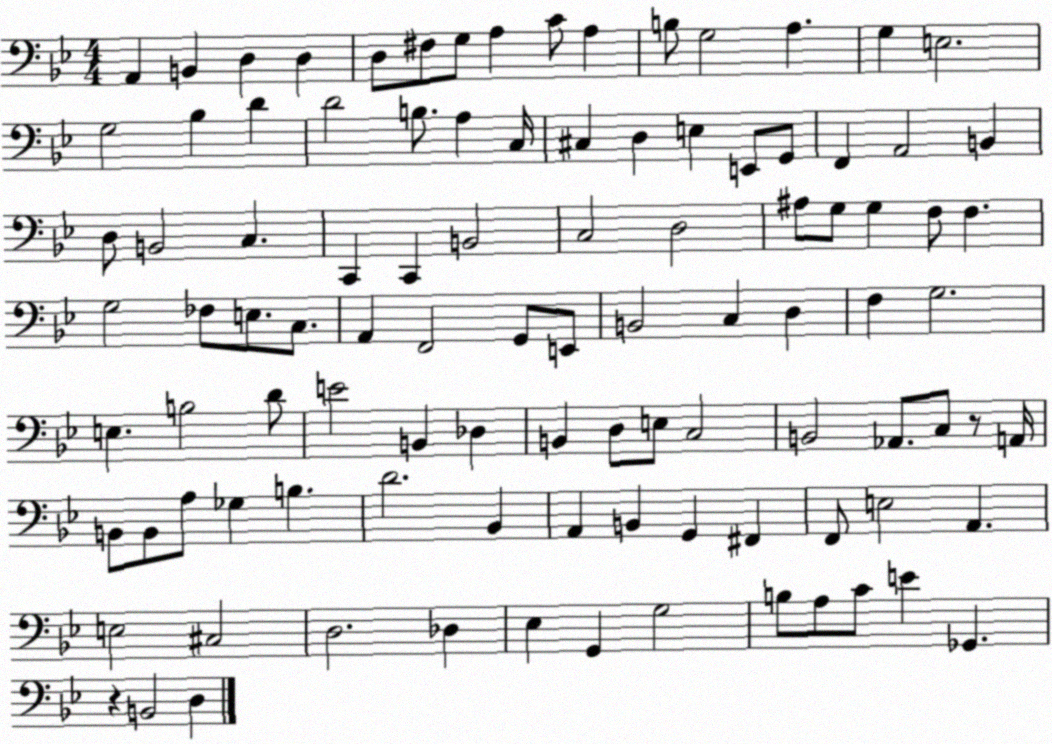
X:1
T:
M:4/4
L:1/8
K:Bb clef=bass
A,,2 =B,,2 D,2 D,2 | D, ^F, G, A,2 C A,2 | =B, G,4 A,3 | G,2 =E,6 |
G,4 B,2 D2 | D4 =B,3/2 A,2 C,/2 | ^C,2 D,2 =E,2 =E,, G,, | F,,2 A,,4 =B,,2 |
D, =B,,4 C,3 | C,,2 C,,2 =B,,4 | C,4 D,4 | ^A, G, G,2 F, F,3 |
G,4 _F, =E,3/2 C,3/2 | A,,2 F,,4 G,, =E,, | =B,,4 C,2 D,2 | F,2 G,6 |
=E,3 =B,4 D | =E4 =B,,2 _D,2 | =B,,2 D, =E, C,4 | =B,,4 _A,,3/2 C, z =A,,/2 |
=B,, =B,, A, _G,2 =B,3 | D6 B,,2 | A,,2 =B,,2 G,,2 ^F,,2 | F,, =E,4 A,,3 |
=E,4 ^C,4 | D,6 _D,2 | E,2 G,,2 G,4 | =B, A, C =E2 _G,,3 |
z2 =B,,4 D,2 |]